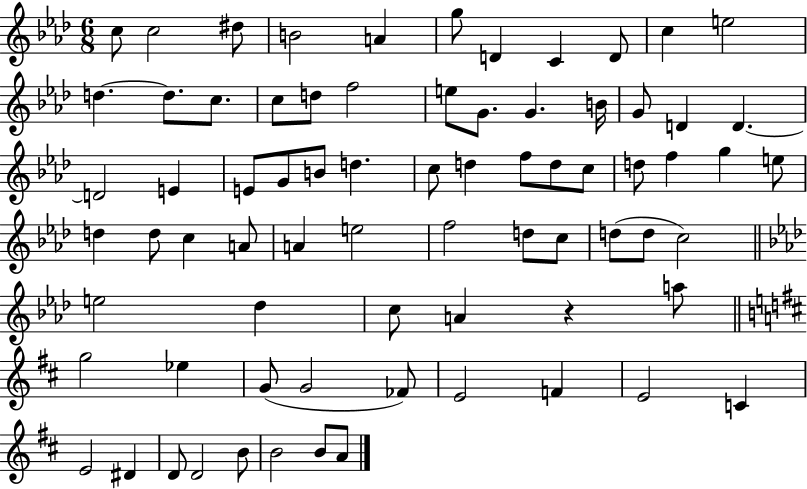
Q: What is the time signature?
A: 6/8